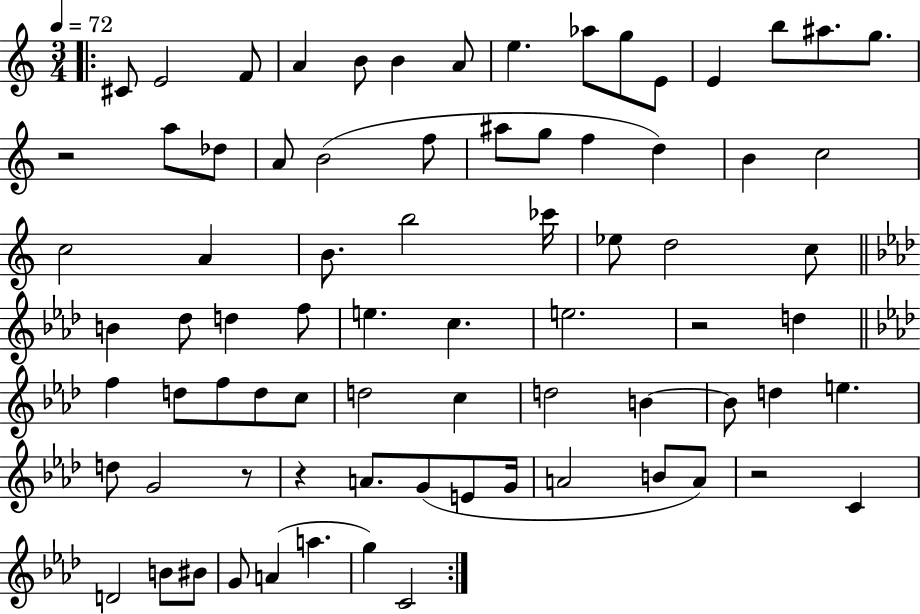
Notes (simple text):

C#4/e E4/h F4/e A4/q B4/e B4/q A4/e E5/q. Ab5/e G5/e E4/e E4/q B5/e A#5/e. G5/e. R/h A5/e Db5/e A4/e B4/h F5/e A#5/e G5/e F5/q D5/q B4/q C5/h C5/h A4/q B4/e. B5/h Cb6/s Eb5/e D5/h C5/e B4/q Db5/e D5/q F5/e E5/q. C5/q. E5/h. R/h D5/q F5/q D5/e F5/e D5/e C5/e D5/h C5/q D5/h B4/q B4/e D5/q E5/q. D5/e G4/h R/e R/q A4/e. G4/e E4/e G4/s A4/h B4/e A4/e R/h C4/q D4/h B4/e B#4/e G4/e A4/q A5/q. G5/q C4/h